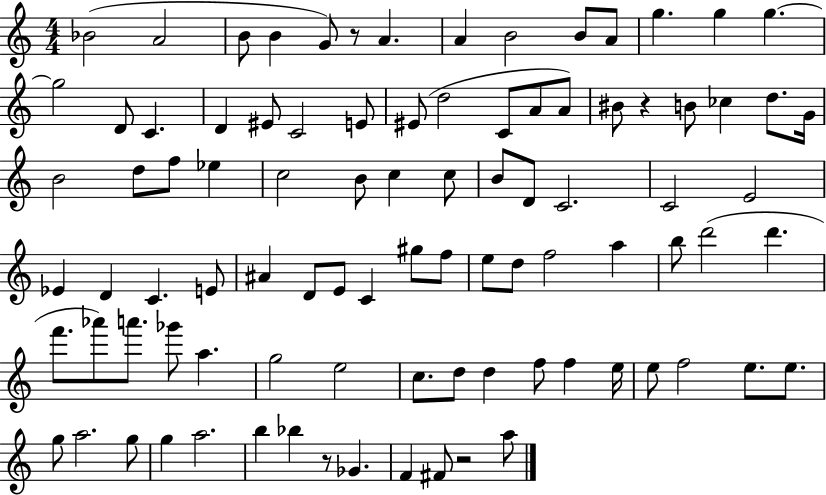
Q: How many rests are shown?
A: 4